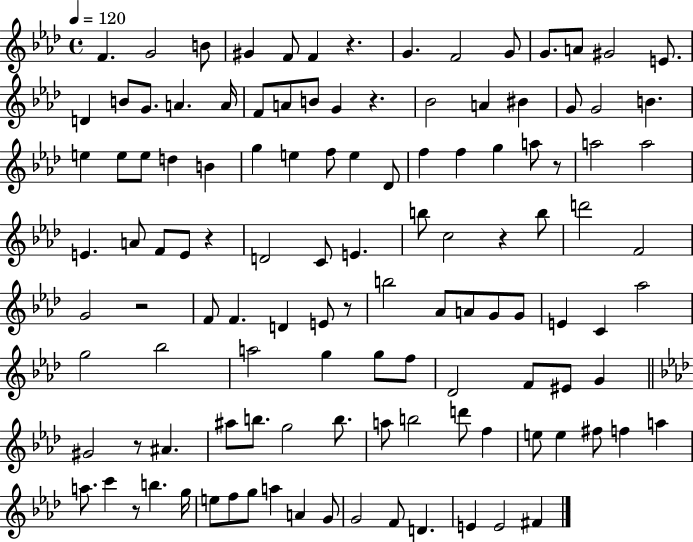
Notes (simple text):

F4/q. G4/h B4/e G#4/q F4/e F4/q R/q. G4/q. F4/h G4/e G4/e. A4/e G#4/h E4/e. D4/q B4/e G4/e. A4/q. A4/s F4/e A4/e B4/e G4/q R/q. Bb4/h A4/q B#4/q G4/e G4/h B4/q. E5/q E5/e E5/e D5/q B4/q G5/q E5/q F5/e E5/q Db4/e F5/q F5/q G5/q A5/e R/e A5/h A5/h E4/q. A4/e F4/e E4/e R/q D4/h C4/e E4/q. B5/e C5/h R/q B5/e D6/h F4/h G4/h R/h F4/e F4/q. D4/q E4/e R/e B5/h Ab4/e A4/e G4/e G4/e E4/q C4/q Ab5/h G5/h Bb5/h A5/h G5/q G5/e F5/e Db4/h F4/e E#4/e G4/q G#4/h R/e A#4/q. A#5/e B5/e. G5/h B5/e. A5/e B5/h D6/e F5/q E5/e E5/q F#5/e F5/q A5/q A5/e. C6/q R/e B5/q. G5/s E5/e F5/e G5/e A5/q A4/q G4/e G4/h F4/e D4/q. E4/q E4/h F#4/q